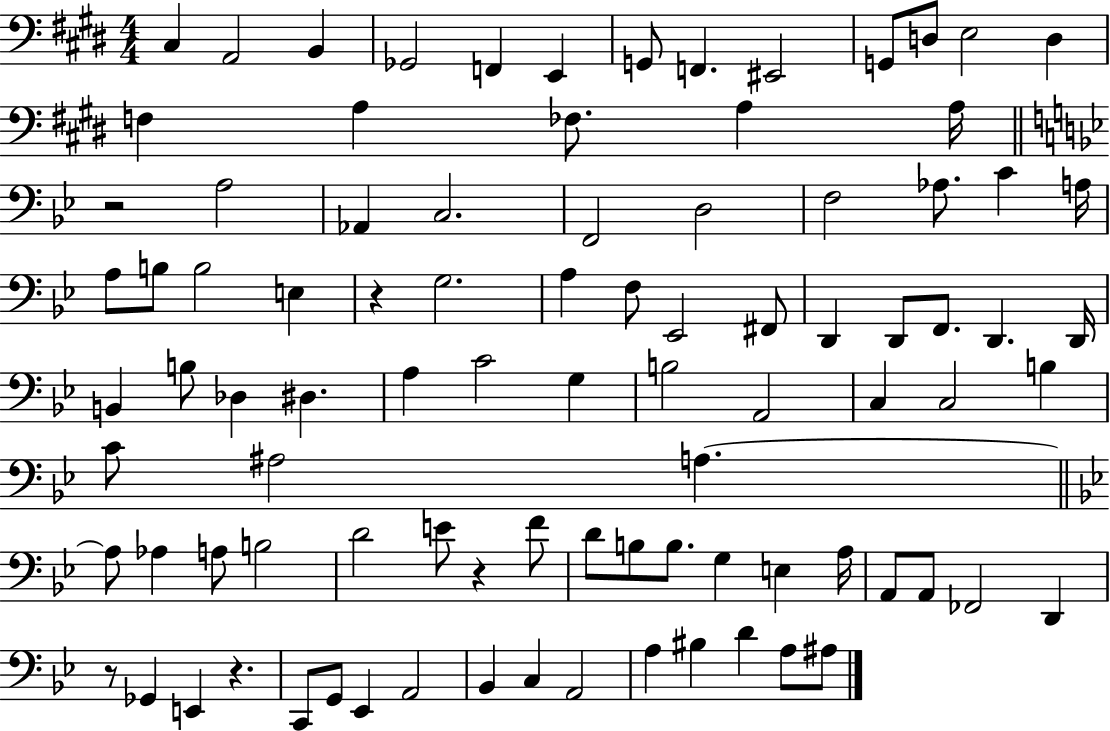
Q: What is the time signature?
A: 4/4